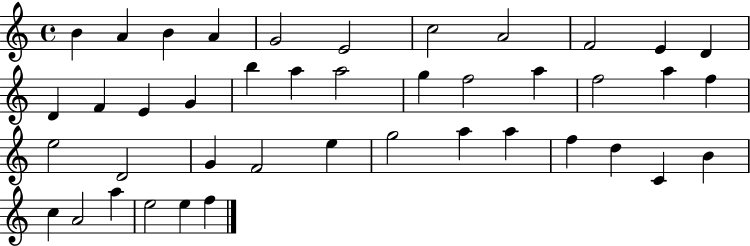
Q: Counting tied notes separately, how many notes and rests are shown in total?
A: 42